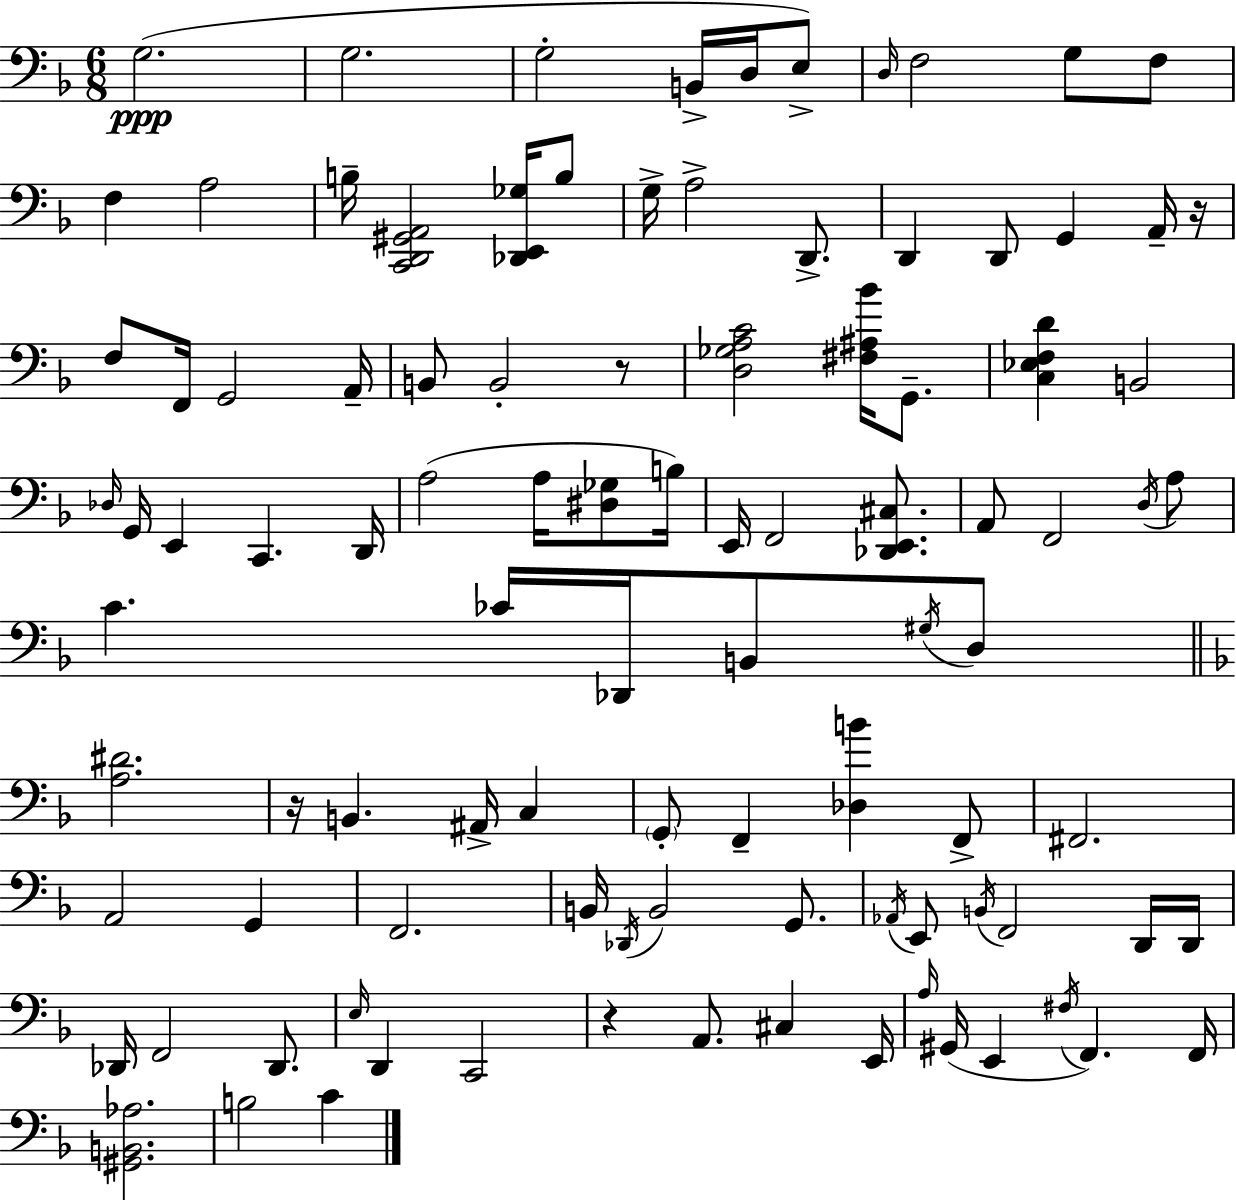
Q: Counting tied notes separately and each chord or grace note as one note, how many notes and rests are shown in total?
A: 100